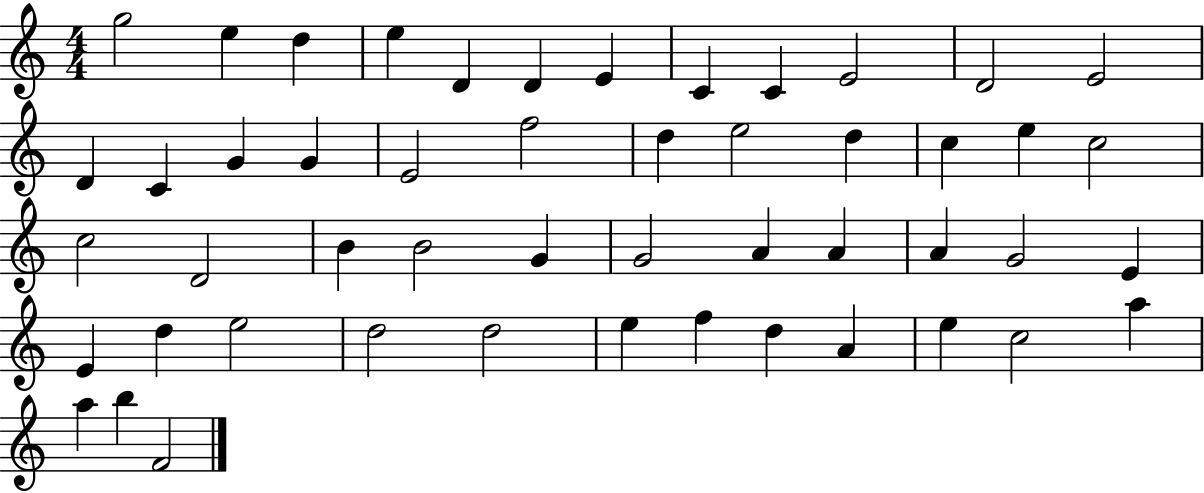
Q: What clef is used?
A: treble